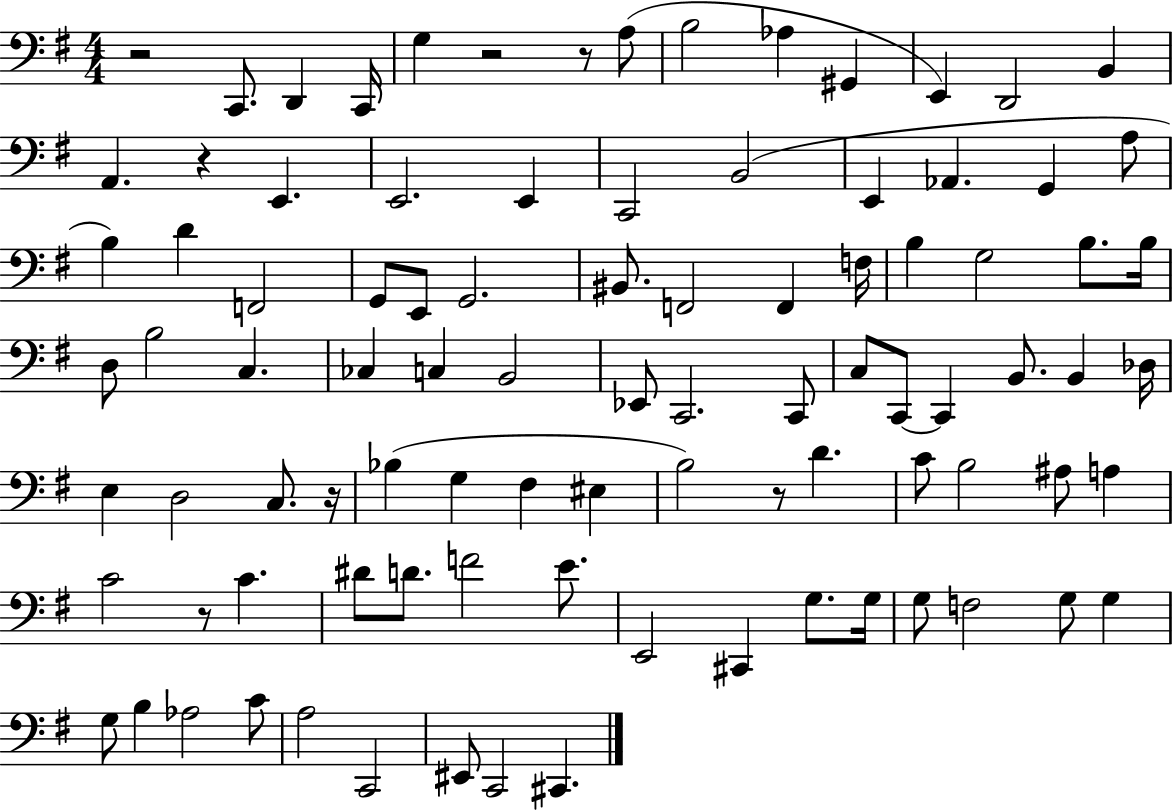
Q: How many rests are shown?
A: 7